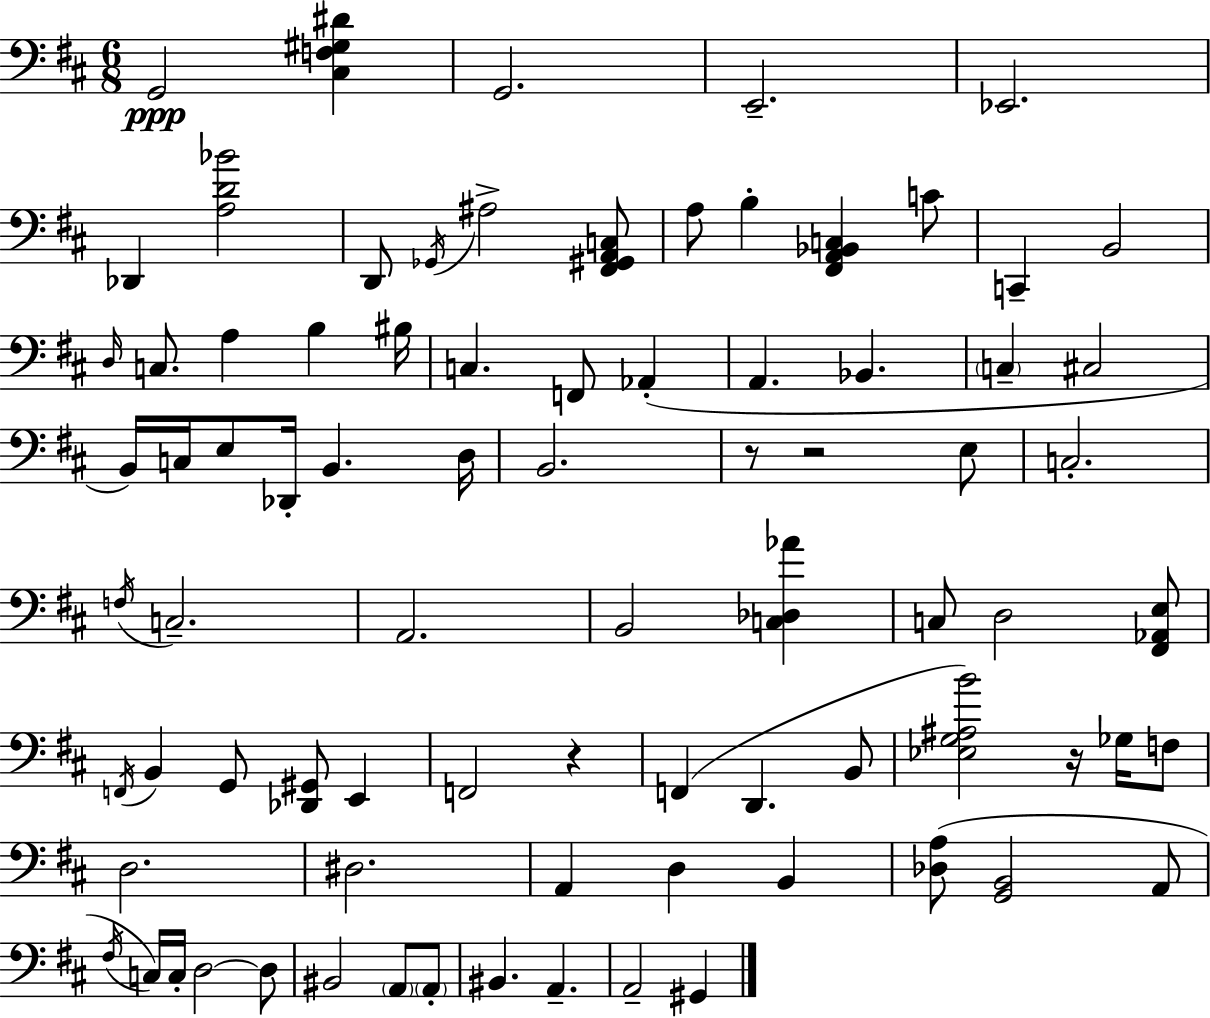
X:1
T:
M:6/8
L:1/8
K:D clef=bass
!ppp!G,,4 [C,=F,^G,^D]2 | G,,6 | !tenuto!E,,6 | _E,,6 |
_D,,2 [A,=D_B]4 | D,, {/_G,,/2} !accent!^A,4 [F,,^G,,=A,,=C,] | A, .B,2 [F,,A,,_B,,=C,]2 =C | !tenuto!=C,,2 B,,4 |
{D,/2} =C,3/2 A,2 B,2 ^B,/2 | =C,3 =F,, (._A,,2 | A,,3 _B,,3 | !tenuto!=C,2 ^C,4 |
B,,/2) =C,/2 E, ._D,,/2 B,,3 =D,/2 | B,,6 | z z4 E, | .=C,6 |
{/=F,/2} !tenuto!=C,6 | A,,6 | B,,4 [=C,_D,_A]2 | =C, D,4 [F,,_A,,E,] |
{/=F,,/2} B,,2 G,, [_D,,^G,,] E,,2 | =F,,4 z2 | (=F,,2 D,,3 B,, | [_E,G,^A,B]4) z/2 _G,/2 =F, |
D,6 | ^D,6 | A,,2 D,2 B,,2 | ([_D,A,] [G,,B,,]4 A,, |
{/F,/2} =C,/2) .=C,/2 D,4- D, | ^B,,4 A,, .A,, | ^B,,3 !tenuto!A,,3 | !tenuto!A,,4 ^G,,2 |]